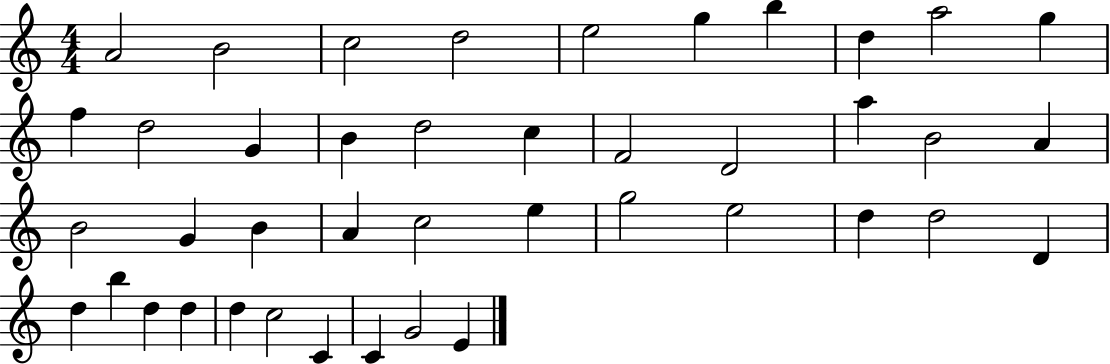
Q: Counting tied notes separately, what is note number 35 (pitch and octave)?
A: D5